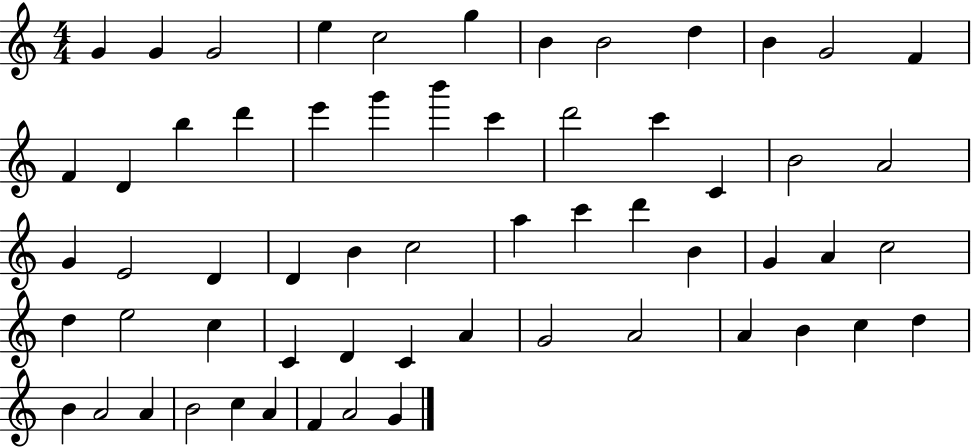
{
  \clef treble
  \numericTimeSignature
  \time 4/4
  \key c \major
  g'4 g'4 g'2 | e''4 c''2 g''4 | b'4 b'2 d''4 | b'4 g'2 f'4 | \break f'4 d'4 b''4 d'''4 | e'''4 g'''4 b'''4 c'''4 | d'''2 c'''4 c'4 | b'2 a'2 | \break g'4 e'2 d'4 | d'4 b'4 c''2 | a''4 c'''4 d'''4 b'4 | g'4 a'4 c''2 | \break d''4 e''2 c''4 | c'4 d'4 c'4 a'4 | g'2 a'2 | a'4 b'4 c''4 d''4 | \break b'4 a'2 a'4 | b'2 c''4 a'4 | f'4 a'2 g'4 | \bar "|."
}